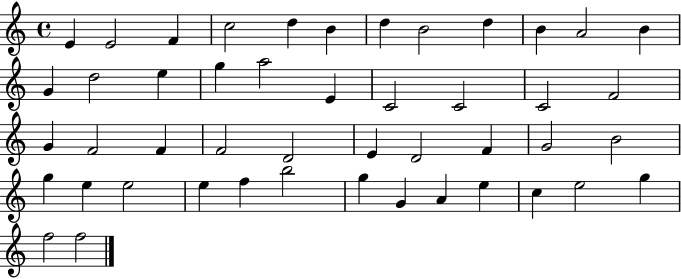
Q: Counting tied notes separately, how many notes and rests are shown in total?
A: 47